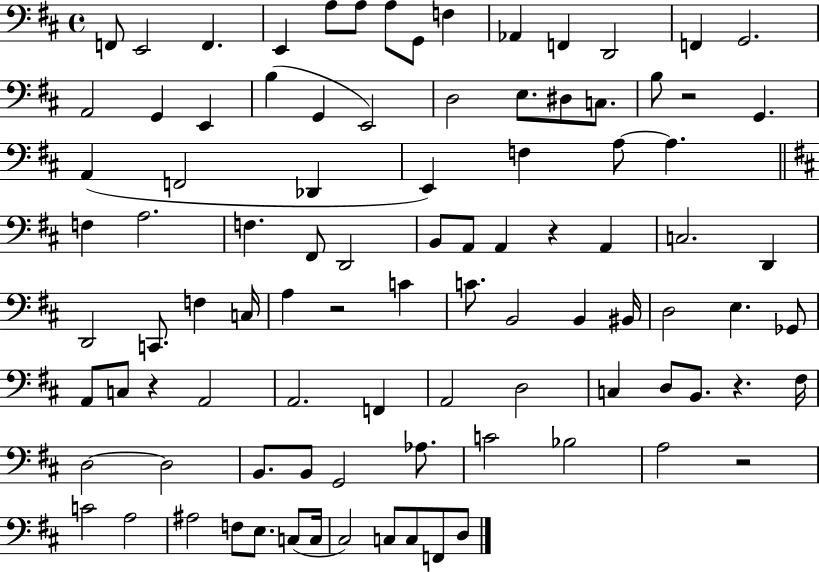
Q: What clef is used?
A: bass